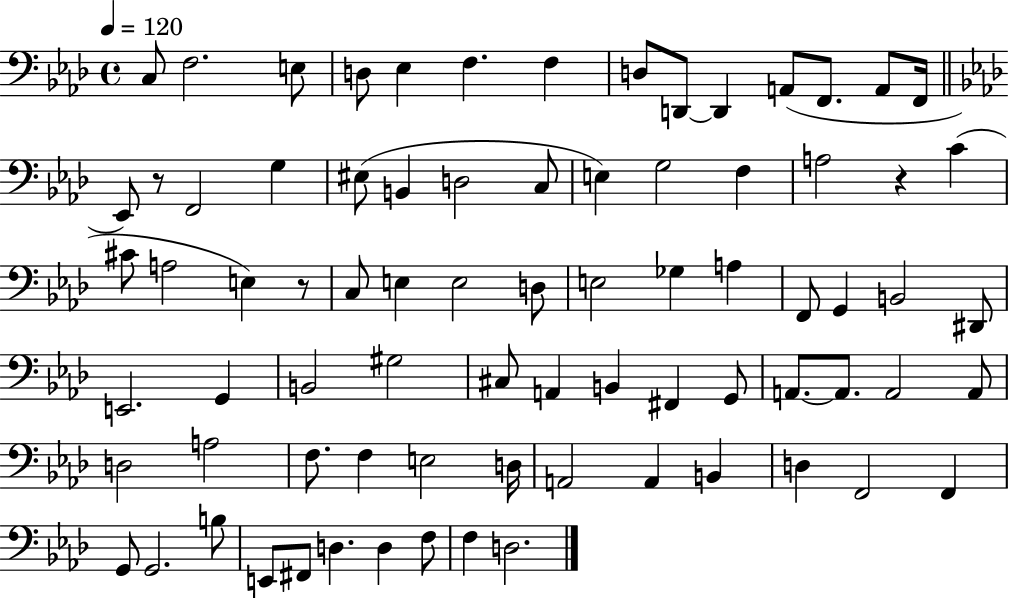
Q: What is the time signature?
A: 4/4